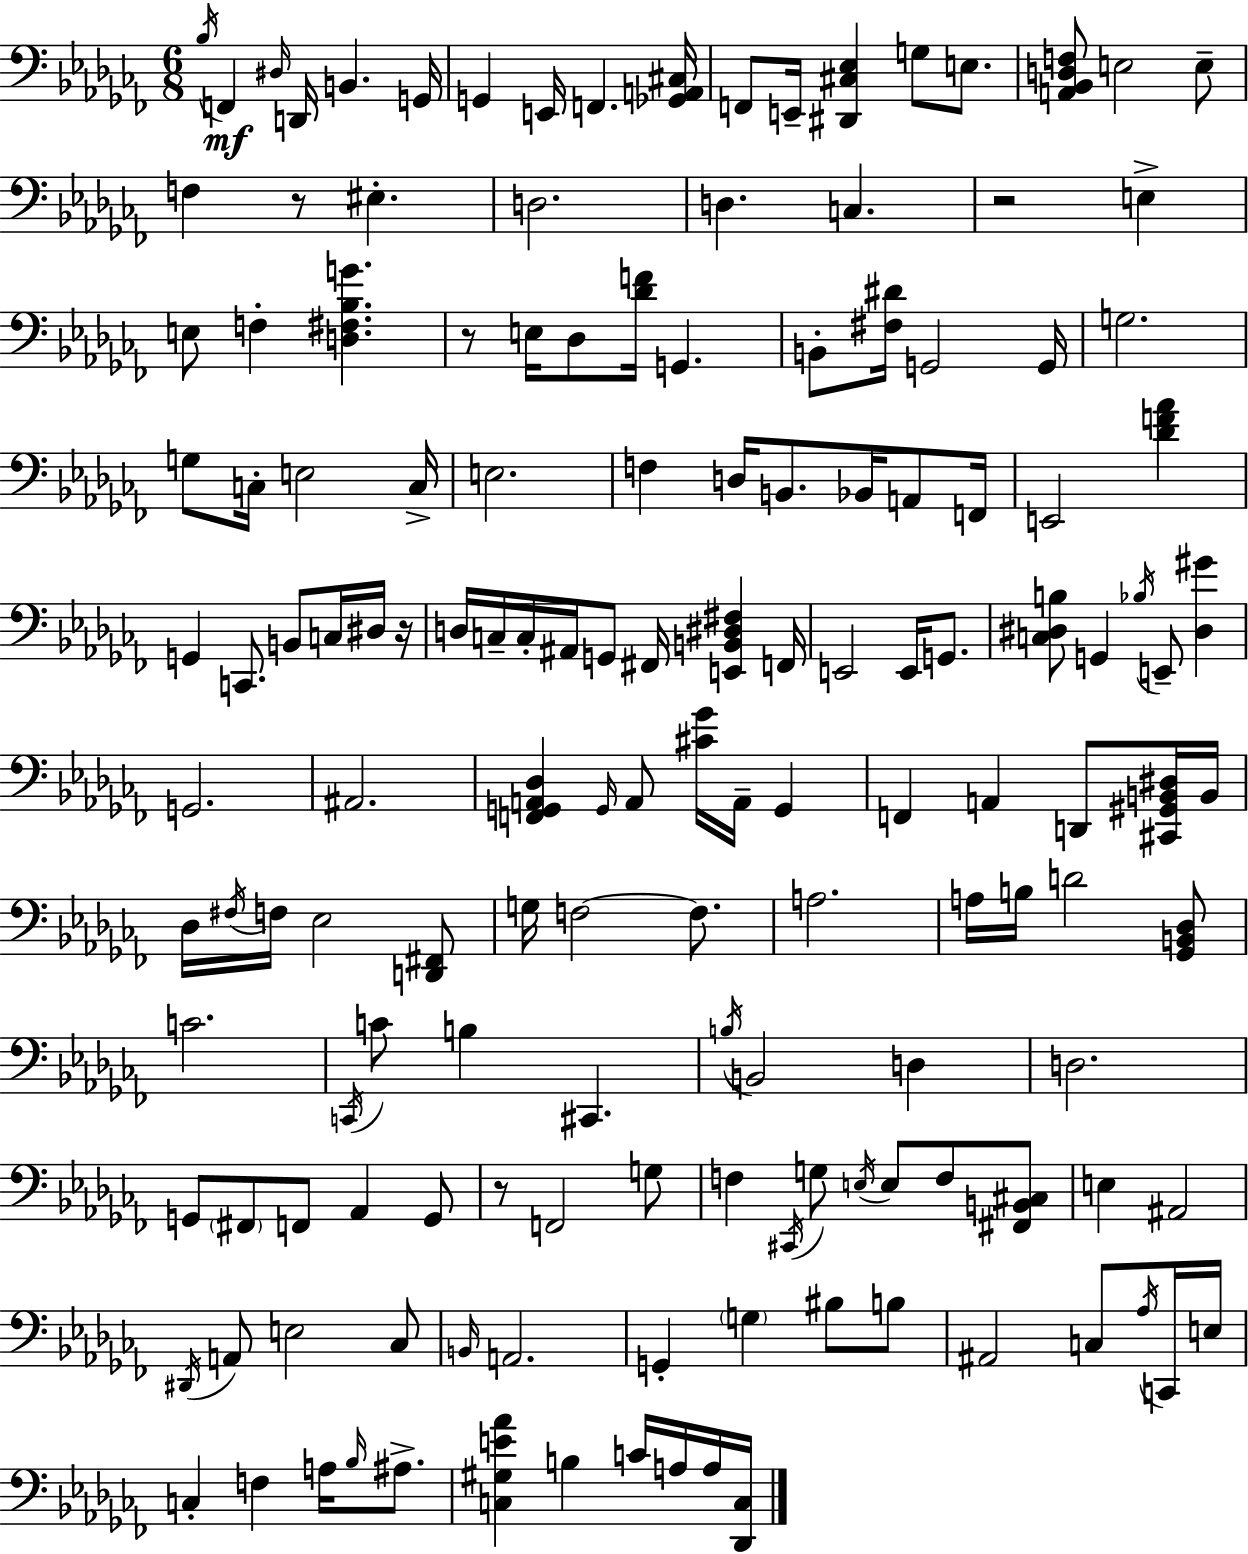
{Bb3/s} F2/q {D#3/s} D2/s B2/q. G2/s G2/q E2/s F2/q. [Gb2,A2,C#3]/s F2/e E2/s [D#2,C#3,Eb3]/q G3/e E3/e. [A2,Bb2,D3,F3]/e E3/h E3/e F3/q R/e E#3/q. D3/h. D3/q. C3/q. R/h E3/q E3/e F3/q [D3,F#3,Bb3,G4]/q. R/e E3/s Db3/e [Db4,F4]/s G2/q. B2/e [F#3,D#4]/s G2/h G2/s G3/h. G3/e C3/s E3/h C3/s E3/h. F3/q D3/s B2/e. Bb2/s A2/e F2/s E2/h [Db4,F4,Ab4]/q G2/q C2/e. B2/e C3/s D#3/s R/s D3/s C3/s C3/s A#2/s G2/e F#2/s [E2,B2,D#3,F#3]/q F2/s E2/h E2/s G2/e. [C3,D#3,B3]/e G2/q {Bb3/s} E2/e [D#3,G#4]/q G2/h. A#2/h. [F2,G2,A2,Db3]/q {G2/s} A2/e [C#4,Gb4]/s A2/s G2/q F2/q A2/q D2/e [C#2,G#2,B2,D#3]/s B2/s Db3/s {F#3/s} F3/s Eb3/h [D2,F#2]/e G3/s F3/h F3/e. A3/h. A3/s B3/s D4/h [Gb2,B2,Db3]/e C4/h. {C2/s} C4/e B3/q C#2/q. {B3/s} B2/h D3/q D3/h. G2/e F#2/e F2/e Ab2/q G2/e R/e F2/h G3/e F3/q {C#2/s} G3/e {E3/s} E3/e F3/e [F#2,B2,C#3]/e E3/q A#2/h {D#2/s} A2/e E3/h Cb3/e {B2/s} A2/h. G2/q G3/q B#3/e B3/e A#2/h C3/e {Ab3/s} C2/s E3/s C3/q F3/q A3/s {Bb3/s} A#3/e. [C3,G#3,E4,Ab4]/q B3/q C4/s A3/s A3/s [Db2,C3]/s